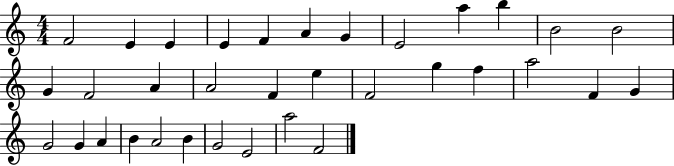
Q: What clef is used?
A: treble